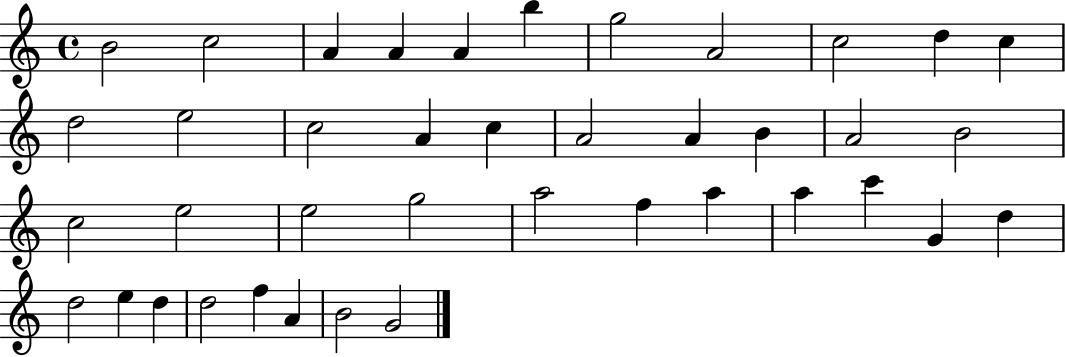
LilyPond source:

{
  \clef treble
  \time 4/4
  \defaultTimeSignature
  \key c \major
  b'2 c''2 | a'4 a'4 a'4 b''4 | g''2 a'2 | c''2 d''4 c''4 | \break d''2 e''2 | c''2 a'4 c''4 | a'2 a'4 b'4 | a'2 b'2 | \break c''2 e''2 | e''2 g''2 | a''2 f''4 a''4 | a''4 c'''4 g'4 d''4 | \break d''2 e''4 d''4 | d''2 f''4 a'4 | b'2 g'2 | \bar "|."
}